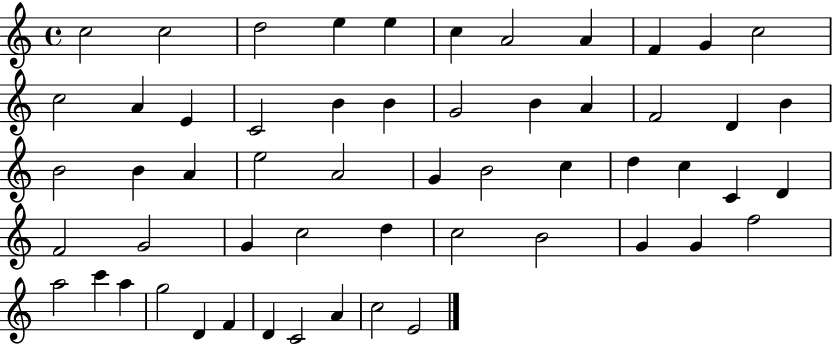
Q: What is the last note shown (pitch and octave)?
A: E4